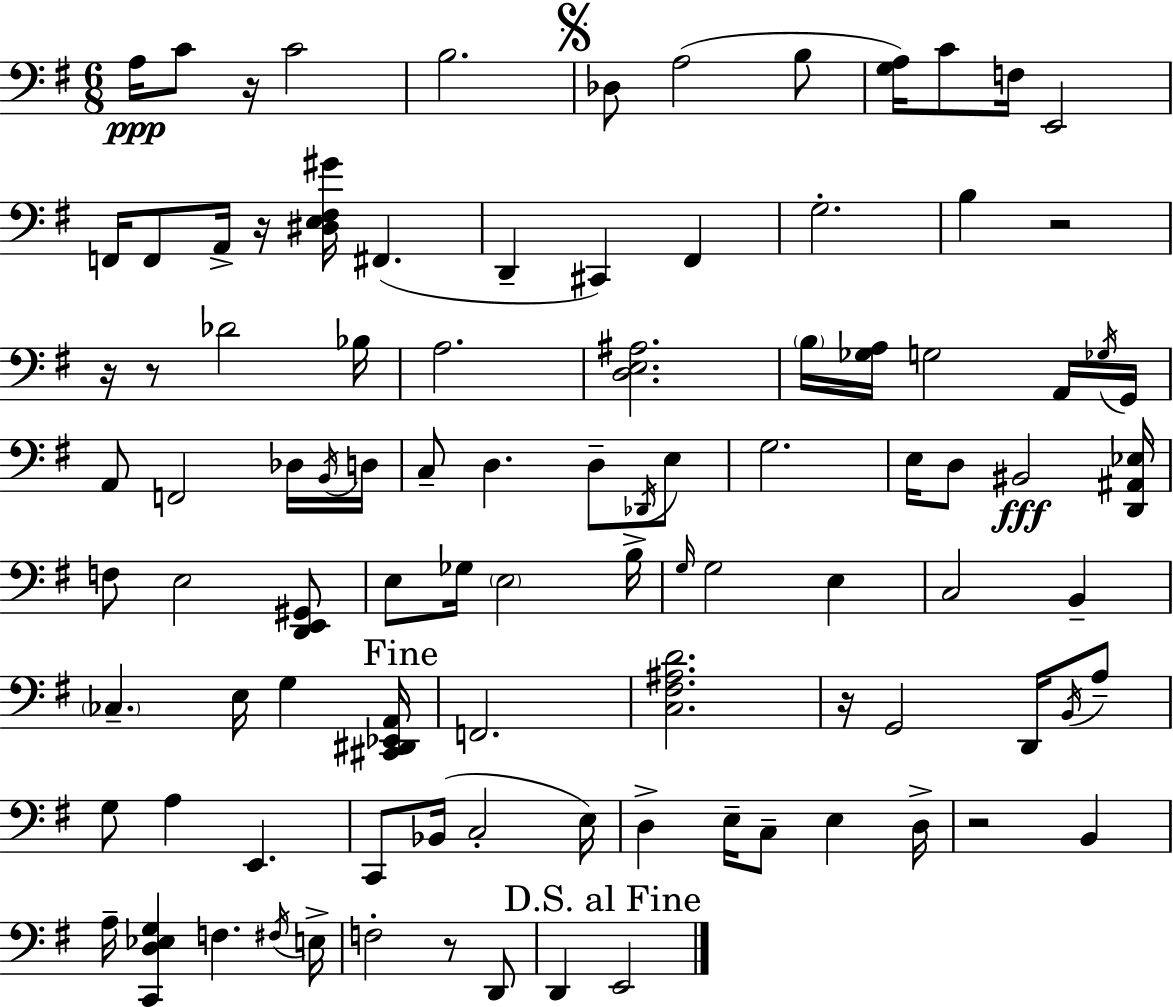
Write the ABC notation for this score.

X:1
T:
M:6/8
L:1/8
K:G clef=bass
!ppp!A,/2 C z/2 C4 | B,6 !segno!| _D, (A,4 B, | [G,A,]/2) C =F,/2 E,,4 |
=F,,/2 =F,, !accent!A,,/2 z/2 [^D,E,^F,^G]/2 (^F,,3 | !tenuto!D,,2 ^C,,2) F,,2 | .G,6 | B,2 z4 |
z/2 z _D4 _B,/2 | A,6 | [D,E,^A,]6 | B,/2 [_G,A,]/2 =G,4 A,,/2 {/_G,/2} =G,,/2 |
A,, =F,,4 _D,/2 {/B,,/2} =D,/2 | !tenuto!C, D,3 !tenuto!D, {/_D,,/2} E, | G,6 | E,/2 D, !fff!^B,,4 [D,,^A,,_E,]/2 |
=F, E,4 [D,,E,,^G,,] | E, _G,/2 E,4 !accent!B,/2 | {G,/2} G,4 E,2 | C,4 !tenuto!B,,2 |
!tenuto!_C,3 E,/2 G,2 [^C,,^D,,_E,,A,,]/2 "^Fine"| =F,,6 | [C,F,^A,D]6 | z/2 G,,4 D,,/2 {/B,,/2} !tenuto!A, |
G, A,2 E,,3 | C,, (_B,,/2 .C,4 E,/2) | !accent!D,2 !tenuto!E,/2 !tenuto!C, E,2 !accent!D,/2 | z4 B,,2 |
!tenuto!A,/2 [C,,D,_E,G,]2 =F,3 {/^F,/2} !accent!=E,/2 | .=F,4 z D,, | D,,2 E,,4 "^D.S. al Fine"|]